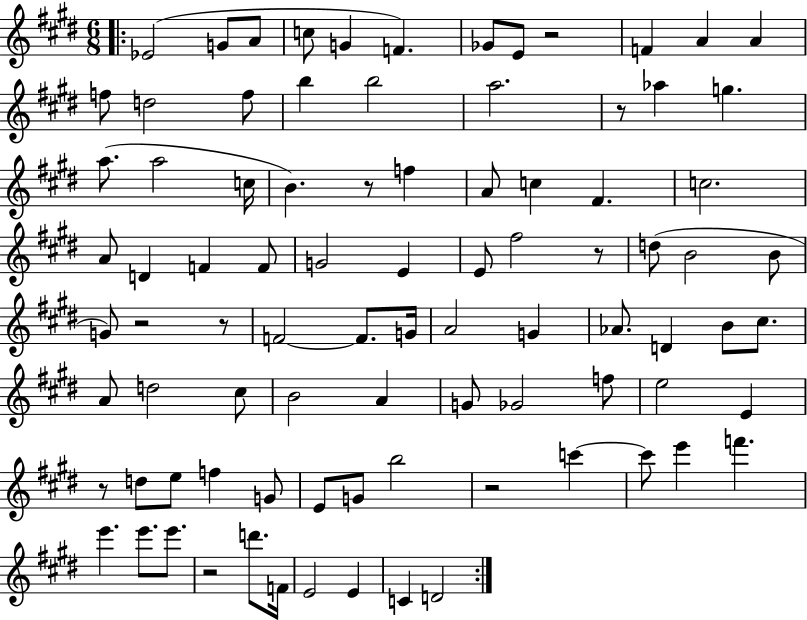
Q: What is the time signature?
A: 6/8